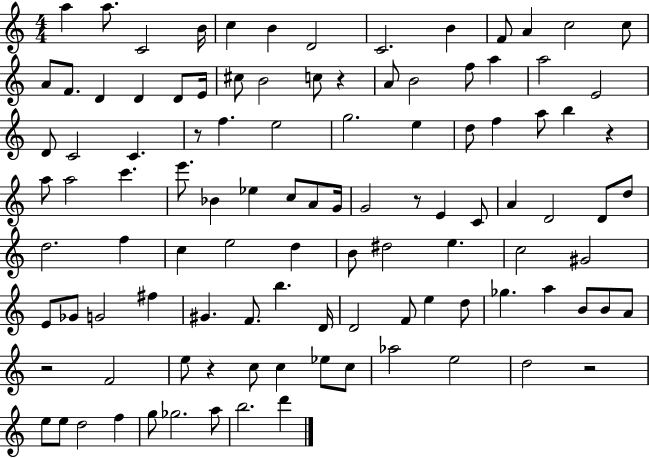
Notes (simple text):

A5/q A5/e. C4/h B4/s C5/q B4/q D4/h C4/h. B4/q F4/e A4/q C5/h C5/e A4/e F4/e. D4/q D4/q D4/e E4/s C#5/e B4/h C5/e R/q A4/e B4/h F5/e A5/q A5/h E4/h D4/e C4/h C4/q. R/e F5/q. E5/h G5/h. E5/q D5/e F5/q A5/e B5/q R/q A5/e A5/h C6/q. E6/e. Bb4/q Eb5/q C5/e A4/e G4/s G4/h R/e E4/q C4/e A4/q D4/h D4/e D5/e D5/h. F5/q C5/q E5/h D5/q B4/e D#5/h E5/q. C5/h G#4/h E4/e Gb4/e G4/h F#5/q G#4/q. F4/e. B5/q. D4/s D4/h F4/e E5/q D5/e Gb5/q. A5/q B4/e B4/e A4/e R/h F4/h E5/e R/q C5/e C5/q Eb5/e C5/e Ab5/h E5/h D5/h R/h E5/e E5/e D5/h F5/q G5/e Gb5/h. A5/e B5/h. D6/q